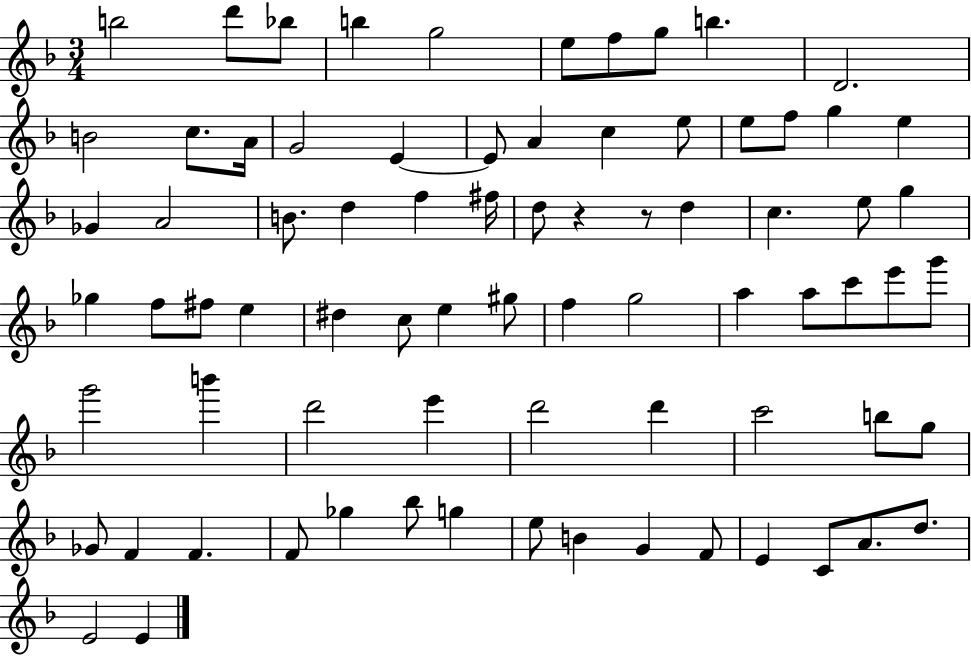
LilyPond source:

{
  \clef treble
  \numericTimeSignature
  \time 3/4
  \key f \major
  b''2 d'''8 bes''8 | b''4 g''2 | e''8 f''8 g''8 b''4. | d'2. | \break b'2 c''8. a'16 | g'2 e'4~ | e'8 a'4 c''4 e''8 | e''8 f''8 g''4 e''4 | \break ges'4 a'2 | b'8. d''4 f''4 fis''16 | d''8 r4 r8 d''4 | c''4. e''8 g''4 | \break ges''4 f''8 fis''8 e''4 | dis''4 c''8 e''4 gis''8 | f''4 g''2 | a''4 a''8 c'''8 e'''8 g'''8 | \break g'''2 b'''4 | d'''2 e'''4 | d'''2 d'''4 | c'''2 b''8 g''8 | \break ges'8 f'4 f'4. | f'8 ges''4 bes''8 g''4 | e''8 b'4 g'4 f'8 | e'4 c'8 a'8. d''8. | \break e'2 e'4 | \bar "|."
}